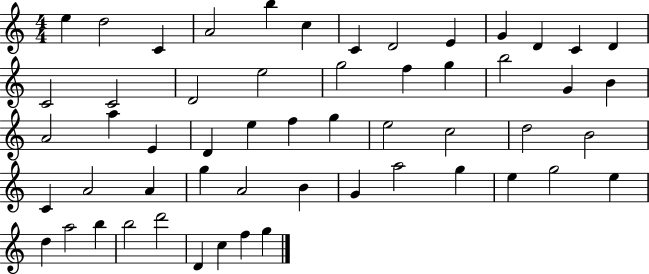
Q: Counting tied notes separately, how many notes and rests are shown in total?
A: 55